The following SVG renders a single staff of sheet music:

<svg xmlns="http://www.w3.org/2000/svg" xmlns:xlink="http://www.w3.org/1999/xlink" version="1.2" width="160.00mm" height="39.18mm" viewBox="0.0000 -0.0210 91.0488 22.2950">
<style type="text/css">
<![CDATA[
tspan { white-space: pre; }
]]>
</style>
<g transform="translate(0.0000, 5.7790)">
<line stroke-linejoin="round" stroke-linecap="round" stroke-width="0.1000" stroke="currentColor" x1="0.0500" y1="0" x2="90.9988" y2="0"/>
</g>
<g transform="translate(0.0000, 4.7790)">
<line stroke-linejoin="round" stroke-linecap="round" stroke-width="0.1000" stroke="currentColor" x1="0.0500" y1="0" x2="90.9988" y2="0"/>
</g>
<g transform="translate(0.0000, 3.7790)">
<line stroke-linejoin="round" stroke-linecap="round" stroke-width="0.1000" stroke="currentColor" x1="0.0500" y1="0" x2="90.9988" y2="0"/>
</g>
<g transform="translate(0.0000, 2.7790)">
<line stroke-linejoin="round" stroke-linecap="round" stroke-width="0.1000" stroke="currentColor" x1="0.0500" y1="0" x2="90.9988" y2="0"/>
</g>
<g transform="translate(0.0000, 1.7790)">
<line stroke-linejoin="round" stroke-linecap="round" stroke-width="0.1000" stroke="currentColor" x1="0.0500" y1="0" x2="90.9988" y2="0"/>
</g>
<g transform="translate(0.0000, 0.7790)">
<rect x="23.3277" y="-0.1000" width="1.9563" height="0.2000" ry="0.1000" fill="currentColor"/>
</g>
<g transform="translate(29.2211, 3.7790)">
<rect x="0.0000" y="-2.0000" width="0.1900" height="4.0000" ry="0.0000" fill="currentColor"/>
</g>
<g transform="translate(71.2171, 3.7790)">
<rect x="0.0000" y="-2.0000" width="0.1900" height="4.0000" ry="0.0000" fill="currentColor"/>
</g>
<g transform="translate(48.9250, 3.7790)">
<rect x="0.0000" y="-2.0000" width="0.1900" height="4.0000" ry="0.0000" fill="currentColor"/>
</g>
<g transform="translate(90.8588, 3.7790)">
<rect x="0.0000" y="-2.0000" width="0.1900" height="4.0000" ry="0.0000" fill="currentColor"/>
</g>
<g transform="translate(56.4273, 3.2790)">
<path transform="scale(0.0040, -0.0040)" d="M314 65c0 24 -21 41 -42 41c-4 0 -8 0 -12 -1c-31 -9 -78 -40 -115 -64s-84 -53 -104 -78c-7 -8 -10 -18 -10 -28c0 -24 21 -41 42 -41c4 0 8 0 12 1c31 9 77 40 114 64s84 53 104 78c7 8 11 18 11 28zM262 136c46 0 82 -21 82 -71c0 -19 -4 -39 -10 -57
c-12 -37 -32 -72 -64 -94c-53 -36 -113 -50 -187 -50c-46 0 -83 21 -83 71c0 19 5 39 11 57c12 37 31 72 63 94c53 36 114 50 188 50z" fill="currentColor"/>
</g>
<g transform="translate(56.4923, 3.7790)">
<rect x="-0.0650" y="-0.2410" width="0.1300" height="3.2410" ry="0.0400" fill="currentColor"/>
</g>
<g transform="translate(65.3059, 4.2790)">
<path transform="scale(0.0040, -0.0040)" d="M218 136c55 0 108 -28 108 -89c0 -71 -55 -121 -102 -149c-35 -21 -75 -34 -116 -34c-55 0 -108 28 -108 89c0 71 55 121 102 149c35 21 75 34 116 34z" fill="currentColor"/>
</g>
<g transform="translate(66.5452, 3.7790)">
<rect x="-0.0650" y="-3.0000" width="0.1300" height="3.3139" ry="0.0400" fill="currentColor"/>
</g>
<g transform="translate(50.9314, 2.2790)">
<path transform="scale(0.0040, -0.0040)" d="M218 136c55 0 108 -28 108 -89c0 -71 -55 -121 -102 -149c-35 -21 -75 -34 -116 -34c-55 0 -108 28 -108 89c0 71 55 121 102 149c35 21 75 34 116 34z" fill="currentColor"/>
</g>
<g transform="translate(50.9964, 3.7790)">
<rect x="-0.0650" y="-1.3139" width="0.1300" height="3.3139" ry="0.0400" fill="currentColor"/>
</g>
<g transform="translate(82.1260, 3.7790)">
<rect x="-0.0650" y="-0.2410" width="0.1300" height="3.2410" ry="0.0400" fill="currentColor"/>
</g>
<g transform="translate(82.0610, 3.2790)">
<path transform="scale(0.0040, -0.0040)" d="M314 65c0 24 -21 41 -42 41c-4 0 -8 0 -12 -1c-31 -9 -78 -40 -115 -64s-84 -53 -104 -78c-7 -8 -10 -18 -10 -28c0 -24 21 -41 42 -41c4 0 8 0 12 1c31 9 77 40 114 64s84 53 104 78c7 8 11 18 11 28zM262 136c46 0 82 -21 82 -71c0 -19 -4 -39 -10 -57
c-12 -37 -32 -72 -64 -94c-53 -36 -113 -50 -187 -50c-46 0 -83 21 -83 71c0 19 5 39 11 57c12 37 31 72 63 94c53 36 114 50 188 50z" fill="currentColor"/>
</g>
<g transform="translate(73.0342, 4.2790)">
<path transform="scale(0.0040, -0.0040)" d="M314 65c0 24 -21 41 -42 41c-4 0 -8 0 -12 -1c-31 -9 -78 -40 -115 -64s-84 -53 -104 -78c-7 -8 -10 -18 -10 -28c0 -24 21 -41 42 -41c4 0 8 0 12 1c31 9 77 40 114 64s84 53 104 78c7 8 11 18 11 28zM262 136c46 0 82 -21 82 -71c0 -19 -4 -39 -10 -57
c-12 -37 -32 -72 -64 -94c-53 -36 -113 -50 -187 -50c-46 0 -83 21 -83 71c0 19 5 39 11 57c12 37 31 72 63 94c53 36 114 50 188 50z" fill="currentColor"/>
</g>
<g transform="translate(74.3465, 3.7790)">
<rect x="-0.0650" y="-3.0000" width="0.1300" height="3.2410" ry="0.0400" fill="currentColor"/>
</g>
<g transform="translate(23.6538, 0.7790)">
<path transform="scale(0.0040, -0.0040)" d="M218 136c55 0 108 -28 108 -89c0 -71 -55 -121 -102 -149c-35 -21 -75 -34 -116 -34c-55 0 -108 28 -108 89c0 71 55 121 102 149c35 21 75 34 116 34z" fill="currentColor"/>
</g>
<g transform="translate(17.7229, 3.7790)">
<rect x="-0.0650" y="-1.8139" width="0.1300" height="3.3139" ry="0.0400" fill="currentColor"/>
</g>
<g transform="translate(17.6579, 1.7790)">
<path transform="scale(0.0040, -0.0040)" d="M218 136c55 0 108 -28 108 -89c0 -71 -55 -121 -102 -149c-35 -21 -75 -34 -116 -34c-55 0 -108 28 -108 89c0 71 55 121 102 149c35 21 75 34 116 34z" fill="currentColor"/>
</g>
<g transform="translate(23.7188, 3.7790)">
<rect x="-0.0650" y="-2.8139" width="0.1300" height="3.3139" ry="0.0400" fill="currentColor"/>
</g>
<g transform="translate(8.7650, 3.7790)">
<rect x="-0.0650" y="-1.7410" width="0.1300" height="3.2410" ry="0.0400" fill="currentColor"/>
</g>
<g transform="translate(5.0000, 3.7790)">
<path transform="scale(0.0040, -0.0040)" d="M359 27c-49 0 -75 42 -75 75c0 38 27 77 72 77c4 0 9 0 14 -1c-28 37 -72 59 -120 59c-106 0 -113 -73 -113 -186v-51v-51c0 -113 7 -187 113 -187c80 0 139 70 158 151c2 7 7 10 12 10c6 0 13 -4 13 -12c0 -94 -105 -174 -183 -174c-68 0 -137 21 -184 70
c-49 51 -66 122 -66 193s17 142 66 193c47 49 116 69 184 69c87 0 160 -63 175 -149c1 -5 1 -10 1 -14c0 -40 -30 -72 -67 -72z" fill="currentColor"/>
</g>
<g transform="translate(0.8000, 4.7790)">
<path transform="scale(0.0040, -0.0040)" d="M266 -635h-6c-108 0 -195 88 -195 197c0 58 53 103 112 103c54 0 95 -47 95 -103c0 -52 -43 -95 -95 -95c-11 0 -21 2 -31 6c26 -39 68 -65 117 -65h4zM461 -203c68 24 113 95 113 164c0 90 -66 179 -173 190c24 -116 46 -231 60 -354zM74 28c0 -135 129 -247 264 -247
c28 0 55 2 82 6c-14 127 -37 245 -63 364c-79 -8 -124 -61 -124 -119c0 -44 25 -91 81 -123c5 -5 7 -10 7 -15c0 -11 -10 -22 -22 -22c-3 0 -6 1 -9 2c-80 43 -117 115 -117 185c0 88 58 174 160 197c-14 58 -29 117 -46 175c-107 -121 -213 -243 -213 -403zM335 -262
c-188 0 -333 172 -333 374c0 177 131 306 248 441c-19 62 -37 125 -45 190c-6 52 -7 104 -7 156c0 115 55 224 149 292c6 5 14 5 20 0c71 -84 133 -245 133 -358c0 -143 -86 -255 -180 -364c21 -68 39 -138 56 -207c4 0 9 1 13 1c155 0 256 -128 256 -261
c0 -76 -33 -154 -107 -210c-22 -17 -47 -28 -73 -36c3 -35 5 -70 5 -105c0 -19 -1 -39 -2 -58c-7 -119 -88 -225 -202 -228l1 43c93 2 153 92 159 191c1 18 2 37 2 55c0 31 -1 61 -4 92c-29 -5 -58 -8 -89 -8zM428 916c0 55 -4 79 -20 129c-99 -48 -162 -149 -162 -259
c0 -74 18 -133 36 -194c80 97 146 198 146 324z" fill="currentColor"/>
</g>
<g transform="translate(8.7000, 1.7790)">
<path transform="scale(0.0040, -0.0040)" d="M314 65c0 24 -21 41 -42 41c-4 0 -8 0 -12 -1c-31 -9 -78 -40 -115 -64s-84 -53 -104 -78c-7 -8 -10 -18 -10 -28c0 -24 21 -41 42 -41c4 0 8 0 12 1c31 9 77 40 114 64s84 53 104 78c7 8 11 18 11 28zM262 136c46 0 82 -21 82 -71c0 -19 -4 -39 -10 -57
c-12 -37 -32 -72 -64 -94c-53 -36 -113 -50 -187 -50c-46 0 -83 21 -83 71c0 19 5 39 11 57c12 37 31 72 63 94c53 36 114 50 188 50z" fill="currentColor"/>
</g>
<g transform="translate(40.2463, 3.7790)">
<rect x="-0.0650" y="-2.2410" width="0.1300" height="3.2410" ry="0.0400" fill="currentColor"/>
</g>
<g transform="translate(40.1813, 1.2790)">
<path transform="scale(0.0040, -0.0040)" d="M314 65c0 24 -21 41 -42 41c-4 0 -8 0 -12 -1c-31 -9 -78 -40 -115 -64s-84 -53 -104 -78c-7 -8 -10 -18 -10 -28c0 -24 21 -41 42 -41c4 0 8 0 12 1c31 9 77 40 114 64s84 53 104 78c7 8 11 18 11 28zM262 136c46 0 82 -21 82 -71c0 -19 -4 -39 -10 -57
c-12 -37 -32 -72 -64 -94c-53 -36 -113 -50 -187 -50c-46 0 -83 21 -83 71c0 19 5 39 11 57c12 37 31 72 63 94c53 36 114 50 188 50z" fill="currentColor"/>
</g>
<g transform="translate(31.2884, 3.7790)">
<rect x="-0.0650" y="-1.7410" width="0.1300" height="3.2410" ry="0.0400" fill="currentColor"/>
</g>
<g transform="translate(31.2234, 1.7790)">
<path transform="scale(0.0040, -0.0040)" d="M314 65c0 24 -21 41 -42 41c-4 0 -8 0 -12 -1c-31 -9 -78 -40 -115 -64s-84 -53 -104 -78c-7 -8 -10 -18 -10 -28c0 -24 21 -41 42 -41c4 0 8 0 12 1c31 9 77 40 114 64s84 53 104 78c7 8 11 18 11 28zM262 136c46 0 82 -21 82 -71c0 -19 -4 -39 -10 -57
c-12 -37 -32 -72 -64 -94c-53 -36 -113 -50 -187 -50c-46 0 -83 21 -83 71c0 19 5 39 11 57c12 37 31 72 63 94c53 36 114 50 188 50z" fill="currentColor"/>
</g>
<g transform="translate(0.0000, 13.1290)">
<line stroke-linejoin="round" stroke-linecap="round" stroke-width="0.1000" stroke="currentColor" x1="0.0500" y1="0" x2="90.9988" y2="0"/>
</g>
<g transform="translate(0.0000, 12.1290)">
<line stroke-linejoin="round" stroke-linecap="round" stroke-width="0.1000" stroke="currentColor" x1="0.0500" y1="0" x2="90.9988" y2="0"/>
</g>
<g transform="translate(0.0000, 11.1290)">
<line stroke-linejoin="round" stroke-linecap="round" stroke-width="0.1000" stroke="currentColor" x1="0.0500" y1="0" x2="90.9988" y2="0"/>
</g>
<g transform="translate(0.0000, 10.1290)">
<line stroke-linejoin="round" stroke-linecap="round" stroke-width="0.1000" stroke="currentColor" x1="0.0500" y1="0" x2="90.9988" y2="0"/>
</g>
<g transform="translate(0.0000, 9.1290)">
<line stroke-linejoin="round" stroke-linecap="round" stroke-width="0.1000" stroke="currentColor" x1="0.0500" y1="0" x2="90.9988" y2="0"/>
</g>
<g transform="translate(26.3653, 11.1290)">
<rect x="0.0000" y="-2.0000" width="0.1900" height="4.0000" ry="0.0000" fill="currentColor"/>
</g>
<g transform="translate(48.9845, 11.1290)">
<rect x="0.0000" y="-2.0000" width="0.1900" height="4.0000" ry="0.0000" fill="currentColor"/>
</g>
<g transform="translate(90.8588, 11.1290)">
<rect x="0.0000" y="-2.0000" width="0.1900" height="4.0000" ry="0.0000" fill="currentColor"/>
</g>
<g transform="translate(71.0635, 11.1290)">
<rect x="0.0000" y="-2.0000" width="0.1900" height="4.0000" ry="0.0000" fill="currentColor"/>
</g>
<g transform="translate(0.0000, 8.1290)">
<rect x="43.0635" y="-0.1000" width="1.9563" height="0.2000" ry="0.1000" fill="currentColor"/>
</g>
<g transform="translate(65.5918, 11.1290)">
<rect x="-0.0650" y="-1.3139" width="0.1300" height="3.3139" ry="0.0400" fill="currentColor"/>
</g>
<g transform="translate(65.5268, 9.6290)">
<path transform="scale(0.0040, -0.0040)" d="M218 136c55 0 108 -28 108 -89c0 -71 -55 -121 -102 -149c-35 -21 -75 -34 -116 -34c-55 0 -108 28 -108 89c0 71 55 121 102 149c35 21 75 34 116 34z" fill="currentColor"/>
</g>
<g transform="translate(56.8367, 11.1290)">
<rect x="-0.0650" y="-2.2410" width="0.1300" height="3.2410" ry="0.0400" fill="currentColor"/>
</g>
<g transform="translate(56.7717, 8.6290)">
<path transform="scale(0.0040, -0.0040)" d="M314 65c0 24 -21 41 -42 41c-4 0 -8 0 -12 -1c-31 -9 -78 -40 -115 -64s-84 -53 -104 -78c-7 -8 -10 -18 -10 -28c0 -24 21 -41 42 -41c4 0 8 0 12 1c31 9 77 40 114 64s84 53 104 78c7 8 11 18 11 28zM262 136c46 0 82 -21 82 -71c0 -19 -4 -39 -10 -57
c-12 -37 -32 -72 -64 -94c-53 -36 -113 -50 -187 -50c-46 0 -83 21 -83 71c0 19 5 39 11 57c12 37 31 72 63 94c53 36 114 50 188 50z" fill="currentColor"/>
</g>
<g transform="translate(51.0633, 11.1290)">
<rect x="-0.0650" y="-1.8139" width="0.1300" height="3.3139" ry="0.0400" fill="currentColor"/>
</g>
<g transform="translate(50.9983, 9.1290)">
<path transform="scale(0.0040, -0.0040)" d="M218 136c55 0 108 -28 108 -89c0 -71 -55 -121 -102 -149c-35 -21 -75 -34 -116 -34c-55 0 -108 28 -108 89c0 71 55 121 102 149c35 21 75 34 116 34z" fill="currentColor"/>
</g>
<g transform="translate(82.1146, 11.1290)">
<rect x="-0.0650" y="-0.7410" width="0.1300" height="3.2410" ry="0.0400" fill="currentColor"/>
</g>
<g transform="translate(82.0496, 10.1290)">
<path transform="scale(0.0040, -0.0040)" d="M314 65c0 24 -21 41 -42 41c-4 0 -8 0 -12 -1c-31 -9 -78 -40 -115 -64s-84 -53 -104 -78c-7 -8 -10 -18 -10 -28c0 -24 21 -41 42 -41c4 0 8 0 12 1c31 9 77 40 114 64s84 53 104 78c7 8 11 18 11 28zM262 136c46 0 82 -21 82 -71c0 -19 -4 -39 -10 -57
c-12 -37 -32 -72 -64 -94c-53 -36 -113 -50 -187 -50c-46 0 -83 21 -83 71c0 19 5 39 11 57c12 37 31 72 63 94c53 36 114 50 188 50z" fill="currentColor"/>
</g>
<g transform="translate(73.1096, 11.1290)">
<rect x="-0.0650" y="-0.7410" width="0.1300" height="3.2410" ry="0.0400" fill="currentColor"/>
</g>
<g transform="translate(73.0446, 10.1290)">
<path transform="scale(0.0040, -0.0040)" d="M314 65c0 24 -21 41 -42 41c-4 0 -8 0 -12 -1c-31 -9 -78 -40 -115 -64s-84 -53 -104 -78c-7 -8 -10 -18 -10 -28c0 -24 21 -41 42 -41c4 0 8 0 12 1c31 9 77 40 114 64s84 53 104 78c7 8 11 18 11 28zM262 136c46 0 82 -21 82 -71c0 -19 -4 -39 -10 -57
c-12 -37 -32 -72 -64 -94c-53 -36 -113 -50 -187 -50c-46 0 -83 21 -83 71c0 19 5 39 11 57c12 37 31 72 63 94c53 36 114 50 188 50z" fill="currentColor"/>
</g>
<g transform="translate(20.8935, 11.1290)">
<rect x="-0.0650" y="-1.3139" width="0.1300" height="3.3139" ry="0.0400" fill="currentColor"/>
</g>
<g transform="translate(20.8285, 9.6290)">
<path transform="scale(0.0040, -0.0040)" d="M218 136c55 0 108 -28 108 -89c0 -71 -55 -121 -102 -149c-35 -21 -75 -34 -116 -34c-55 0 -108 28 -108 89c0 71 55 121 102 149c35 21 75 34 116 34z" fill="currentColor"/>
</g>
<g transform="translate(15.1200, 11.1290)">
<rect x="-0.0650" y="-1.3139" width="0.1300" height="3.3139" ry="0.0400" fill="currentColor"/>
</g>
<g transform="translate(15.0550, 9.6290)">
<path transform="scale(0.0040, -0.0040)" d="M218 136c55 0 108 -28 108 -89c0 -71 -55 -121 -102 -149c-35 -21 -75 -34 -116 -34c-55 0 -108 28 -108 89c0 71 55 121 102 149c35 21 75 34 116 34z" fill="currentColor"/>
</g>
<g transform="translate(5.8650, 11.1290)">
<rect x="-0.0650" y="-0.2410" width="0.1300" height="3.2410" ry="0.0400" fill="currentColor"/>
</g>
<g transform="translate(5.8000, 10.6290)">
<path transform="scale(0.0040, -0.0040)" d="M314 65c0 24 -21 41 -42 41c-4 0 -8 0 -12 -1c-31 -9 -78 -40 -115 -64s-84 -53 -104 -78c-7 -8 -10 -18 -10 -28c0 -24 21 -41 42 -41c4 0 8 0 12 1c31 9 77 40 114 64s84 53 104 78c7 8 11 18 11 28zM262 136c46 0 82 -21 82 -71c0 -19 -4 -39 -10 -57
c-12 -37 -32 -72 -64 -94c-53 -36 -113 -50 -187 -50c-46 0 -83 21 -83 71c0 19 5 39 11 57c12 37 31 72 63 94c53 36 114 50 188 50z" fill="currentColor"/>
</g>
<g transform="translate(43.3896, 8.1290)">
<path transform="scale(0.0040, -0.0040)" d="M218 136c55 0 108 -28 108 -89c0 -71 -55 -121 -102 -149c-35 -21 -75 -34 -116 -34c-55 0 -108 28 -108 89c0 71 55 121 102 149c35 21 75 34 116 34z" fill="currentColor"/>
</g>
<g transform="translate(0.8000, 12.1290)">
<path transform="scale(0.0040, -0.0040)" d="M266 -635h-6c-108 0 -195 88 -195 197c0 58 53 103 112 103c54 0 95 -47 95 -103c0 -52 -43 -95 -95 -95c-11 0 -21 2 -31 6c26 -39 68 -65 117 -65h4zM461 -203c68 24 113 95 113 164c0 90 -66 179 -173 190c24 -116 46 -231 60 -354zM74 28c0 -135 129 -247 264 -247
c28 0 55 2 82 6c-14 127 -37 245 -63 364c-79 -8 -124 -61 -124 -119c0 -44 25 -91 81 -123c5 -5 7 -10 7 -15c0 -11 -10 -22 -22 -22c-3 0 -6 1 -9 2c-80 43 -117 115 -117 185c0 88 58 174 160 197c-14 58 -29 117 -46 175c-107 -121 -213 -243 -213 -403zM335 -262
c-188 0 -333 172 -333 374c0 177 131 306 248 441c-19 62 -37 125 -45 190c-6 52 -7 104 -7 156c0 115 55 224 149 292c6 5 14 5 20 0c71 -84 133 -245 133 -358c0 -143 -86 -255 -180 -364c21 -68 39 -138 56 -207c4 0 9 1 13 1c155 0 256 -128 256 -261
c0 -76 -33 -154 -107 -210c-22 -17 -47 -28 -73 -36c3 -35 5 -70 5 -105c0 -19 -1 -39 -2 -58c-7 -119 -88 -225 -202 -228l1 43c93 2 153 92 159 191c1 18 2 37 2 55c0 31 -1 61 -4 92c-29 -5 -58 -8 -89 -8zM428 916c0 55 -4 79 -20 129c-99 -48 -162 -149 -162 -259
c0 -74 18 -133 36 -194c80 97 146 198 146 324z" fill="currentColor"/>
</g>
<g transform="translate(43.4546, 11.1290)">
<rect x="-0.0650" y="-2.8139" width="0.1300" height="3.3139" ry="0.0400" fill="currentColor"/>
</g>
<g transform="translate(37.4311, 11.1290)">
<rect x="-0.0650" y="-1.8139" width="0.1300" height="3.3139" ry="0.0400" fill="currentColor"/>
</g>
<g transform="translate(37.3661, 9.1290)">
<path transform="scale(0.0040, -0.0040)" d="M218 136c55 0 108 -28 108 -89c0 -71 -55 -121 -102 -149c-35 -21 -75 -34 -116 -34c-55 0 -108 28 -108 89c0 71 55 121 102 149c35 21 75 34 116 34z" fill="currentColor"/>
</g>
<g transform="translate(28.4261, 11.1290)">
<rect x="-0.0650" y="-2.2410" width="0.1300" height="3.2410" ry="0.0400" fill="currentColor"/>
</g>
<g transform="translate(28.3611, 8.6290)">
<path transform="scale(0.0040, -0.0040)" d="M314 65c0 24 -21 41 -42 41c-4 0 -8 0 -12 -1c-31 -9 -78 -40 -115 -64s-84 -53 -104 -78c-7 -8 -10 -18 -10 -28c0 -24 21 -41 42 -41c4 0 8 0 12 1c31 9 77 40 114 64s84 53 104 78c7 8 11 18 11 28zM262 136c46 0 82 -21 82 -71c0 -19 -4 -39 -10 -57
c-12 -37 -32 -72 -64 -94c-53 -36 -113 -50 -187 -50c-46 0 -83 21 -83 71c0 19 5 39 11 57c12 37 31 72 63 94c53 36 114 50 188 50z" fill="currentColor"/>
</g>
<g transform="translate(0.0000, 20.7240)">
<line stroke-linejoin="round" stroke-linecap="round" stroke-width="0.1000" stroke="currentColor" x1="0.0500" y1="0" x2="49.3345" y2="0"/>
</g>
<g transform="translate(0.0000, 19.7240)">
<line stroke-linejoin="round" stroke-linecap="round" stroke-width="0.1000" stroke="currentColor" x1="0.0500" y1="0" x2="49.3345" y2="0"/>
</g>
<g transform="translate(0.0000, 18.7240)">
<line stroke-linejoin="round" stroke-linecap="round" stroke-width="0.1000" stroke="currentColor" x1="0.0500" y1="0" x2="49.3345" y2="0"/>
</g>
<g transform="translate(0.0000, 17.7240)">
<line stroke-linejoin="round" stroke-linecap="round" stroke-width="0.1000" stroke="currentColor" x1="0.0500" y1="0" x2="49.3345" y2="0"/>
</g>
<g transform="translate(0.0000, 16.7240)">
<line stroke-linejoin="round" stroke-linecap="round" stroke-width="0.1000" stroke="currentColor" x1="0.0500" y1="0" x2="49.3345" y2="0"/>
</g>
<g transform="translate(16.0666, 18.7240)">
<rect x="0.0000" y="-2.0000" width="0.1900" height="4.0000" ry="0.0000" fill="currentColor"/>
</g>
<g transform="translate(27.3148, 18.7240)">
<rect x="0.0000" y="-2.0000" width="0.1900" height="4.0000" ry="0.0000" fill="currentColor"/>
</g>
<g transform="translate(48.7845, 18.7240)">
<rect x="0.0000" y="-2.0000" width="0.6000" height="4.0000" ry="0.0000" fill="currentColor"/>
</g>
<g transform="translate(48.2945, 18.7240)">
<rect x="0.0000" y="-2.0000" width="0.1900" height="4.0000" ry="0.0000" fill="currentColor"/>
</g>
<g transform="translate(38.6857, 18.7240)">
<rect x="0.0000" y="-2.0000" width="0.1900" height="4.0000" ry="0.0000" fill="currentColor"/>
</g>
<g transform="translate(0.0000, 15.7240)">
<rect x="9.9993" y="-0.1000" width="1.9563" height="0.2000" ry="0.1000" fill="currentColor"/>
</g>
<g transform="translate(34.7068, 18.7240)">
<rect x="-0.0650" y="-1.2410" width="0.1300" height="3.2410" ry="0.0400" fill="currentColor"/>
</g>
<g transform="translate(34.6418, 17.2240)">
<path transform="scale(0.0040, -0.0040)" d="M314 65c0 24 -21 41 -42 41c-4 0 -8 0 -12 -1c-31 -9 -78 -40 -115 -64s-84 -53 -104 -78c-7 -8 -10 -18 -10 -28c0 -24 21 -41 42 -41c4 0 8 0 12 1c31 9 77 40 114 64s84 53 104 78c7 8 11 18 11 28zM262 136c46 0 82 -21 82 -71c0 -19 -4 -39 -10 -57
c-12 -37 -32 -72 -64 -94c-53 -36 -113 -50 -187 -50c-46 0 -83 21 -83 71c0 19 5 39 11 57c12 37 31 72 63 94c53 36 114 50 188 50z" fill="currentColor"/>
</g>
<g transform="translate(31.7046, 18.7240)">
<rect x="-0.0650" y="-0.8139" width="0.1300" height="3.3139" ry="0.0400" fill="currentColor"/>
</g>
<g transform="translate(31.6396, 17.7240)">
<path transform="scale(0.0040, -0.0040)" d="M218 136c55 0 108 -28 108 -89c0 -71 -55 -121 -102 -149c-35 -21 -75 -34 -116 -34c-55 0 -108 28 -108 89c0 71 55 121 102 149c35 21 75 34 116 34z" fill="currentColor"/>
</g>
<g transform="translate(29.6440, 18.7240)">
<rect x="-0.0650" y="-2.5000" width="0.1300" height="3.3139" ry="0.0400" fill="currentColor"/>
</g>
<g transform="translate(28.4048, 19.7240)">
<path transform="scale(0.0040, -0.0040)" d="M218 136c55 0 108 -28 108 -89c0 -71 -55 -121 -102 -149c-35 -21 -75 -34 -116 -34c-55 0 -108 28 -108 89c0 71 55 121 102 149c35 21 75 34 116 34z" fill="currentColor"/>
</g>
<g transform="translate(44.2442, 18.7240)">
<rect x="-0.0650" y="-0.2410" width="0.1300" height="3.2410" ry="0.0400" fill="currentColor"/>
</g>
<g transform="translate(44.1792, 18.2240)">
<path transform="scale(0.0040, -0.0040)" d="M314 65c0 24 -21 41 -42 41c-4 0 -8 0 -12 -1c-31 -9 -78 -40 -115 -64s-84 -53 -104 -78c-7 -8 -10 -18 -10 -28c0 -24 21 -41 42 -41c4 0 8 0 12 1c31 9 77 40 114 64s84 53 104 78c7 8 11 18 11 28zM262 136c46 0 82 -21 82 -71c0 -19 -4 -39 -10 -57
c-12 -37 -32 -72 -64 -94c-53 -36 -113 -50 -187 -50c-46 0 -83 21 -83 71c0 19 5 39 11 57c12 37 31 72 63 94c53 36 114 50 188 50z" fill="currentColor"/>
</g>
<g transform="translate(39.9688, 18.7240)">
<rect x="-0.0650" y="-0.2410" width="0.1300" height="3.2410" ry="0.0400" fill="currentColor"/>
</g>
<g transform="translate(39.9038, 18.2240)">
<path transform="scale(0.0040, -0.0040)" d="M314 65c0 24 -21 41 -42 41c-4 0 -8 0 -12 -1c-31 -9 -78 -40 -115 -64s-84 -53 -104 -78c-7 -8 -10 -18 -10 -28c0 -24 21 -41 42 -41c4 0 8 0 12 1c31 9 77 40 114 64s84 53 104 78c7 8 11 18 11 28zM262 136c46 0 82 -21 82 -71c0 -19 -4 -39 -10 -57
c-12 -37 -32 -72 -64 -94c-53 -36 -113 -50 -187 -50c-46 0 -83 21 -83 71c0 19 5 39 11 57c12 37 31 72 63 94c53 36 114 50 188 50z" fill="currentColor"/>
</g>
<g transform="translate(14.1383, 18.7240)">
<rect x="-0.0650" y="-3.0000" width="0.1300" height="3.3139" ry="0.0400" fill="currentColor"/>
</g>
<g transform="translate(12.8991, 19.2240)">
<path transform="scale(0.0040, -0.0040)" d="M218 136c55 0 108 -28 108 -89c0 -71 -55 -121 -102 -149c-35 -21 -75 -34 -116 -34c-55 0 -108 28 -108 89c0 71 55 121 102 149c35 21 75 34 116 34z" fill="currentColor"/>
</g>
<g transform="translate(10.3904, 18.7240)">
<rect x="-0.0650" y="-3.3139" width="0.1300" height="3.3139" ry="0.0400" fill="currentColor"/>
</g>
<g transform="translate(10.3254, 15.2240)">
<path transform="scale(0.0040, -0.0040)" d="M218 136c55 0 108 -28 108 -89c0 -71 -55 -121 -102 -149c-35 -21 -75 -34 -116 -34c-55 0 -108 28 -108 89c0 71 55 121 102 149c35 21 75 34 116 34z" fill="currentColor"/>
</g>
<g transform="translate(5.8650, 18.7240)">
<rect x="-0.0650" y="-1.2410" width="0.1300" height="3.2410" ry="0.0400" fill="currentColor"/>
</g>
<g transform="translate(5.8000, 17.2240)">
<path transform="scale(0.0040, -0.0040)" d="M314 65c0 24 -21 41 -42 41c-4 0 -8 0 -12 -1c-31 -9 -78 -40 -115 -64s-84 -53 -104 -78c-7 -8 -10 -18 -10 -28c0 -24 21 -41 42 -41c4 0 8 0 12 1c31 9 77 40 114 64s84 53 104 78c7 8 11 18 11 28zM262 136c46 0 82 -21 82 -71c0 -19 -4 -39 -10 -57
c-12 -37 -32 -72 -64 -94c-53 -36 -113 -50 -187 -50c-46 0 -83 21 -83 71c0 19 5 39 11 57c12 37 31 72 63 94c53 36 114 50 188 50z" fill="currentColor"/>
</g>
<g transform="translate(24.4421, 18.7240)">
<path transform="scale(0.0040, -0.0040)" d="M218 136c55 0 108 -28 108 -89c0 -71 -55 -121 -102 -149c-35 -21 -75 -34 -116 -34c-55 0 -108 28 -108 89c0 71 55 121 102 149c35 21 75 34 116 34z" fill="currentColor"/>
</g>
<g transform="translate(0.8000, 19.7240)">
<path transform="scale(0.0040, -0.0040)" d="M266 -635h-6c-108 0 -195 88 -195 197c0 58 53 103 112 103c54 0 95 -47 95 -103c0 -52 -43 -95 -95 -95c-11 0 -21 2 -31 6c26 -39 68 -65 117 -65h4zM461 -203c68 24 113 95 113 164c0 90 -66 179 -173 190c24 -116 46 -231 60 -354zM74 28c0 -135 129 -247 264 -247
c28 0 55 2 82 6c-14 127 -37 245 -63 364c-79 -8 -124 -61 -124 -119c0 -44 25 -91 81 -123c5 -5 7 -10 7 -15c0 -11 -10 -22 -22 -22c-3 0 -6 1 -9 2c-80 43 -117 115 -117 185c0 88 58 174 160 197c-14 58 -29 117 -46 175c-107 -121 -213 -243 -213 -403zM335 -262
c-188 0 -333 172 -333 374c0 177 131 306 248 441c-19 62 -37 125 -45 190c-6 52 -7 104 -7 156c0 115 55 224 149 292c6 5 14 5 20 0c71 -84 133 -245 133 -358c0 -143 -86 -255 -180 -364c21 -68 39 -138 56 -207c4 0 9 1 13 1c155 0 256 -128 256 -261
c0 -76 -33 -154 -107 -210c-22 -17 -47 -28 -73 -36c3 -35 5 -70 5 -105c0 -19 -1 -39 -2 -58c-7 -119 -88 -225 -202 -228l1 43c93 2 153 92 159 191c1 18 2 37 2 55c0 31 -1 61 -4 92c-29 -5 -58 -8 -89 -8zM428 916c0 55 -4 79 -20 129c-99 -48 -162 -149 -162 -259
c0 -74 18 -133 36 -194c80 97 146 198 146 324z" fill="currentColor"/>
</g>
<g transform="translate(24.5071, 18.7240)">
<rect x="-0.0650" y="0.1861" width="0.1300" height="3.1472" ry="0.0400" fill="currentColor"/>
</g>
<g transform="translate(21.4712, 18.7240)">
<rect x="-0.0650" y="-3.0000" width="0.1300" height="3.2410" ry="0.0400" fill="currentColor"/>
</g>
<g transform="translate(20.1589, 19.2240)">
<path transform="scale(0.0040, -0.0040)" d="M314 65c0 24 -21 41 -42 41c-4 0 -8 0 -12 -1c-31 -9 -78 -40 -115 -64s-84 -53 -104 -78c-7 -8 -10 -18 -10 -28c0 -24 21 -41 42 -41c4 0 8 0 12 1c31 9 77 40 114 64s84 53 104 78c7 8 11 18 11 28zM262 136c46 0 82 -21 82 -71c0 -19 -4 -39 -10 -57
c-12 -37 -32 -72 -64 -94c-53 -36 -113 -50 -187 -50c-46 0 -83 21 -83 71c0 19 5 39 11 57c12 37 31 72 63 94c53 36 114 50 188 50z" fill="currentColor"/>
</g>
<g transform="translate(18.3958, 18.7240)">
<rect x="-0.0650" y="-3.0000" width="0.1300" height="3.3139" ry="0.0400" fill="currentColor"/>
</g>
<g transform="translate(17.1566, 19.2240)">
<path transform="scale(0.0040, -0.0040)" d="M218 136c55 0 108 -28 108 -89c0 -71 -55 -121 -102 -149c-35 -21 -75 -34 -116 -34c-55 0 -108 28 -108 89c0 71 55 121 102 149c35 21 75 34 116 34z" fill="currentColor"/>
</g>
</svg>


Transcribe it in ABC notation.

X:1
T:
M:C
L:1/8
K:C
f4 f2 a2 | f4 g4 | e2 c4 A2 | A4 c4 |
c4 e2 e2 | g4 f2 a2 | f2 g4 e2 | d4 d4 |
e4 b2 A2 | A2 A4 B2 | G2 d2 e4 | c4 c4 |]